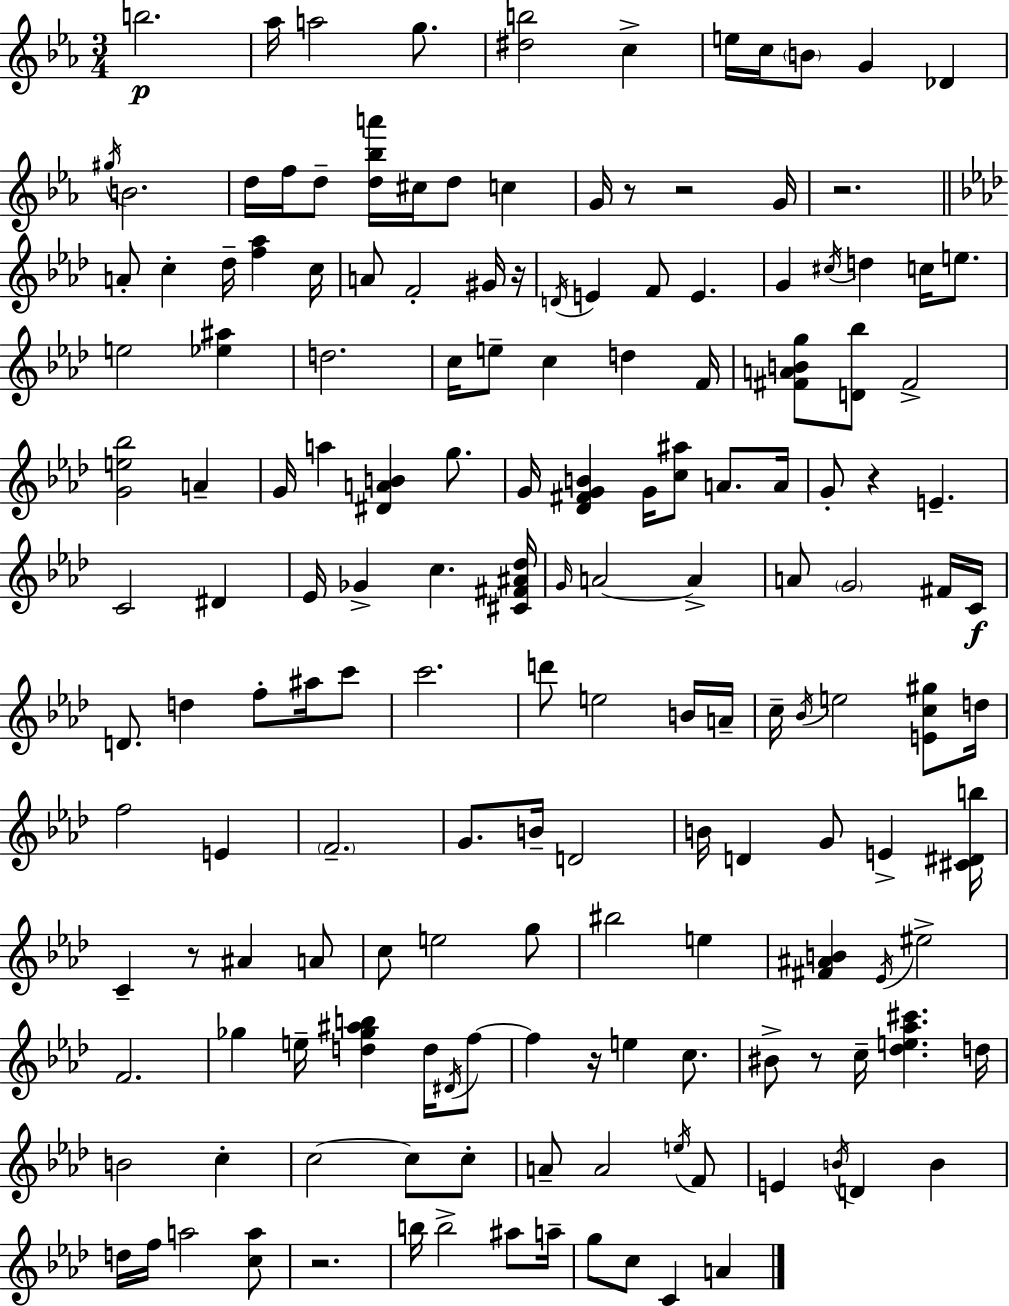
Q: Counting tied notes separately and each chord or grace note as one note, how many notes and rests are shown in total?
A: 162